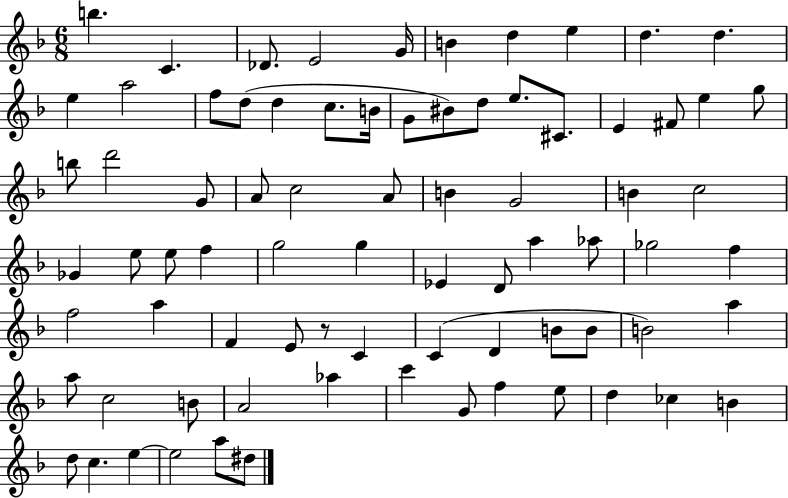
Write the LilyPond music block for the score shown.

{
  \clef treble
  \numericTimeSignature
  \time 6/8
  \key f \major
  b''4. c'4. | des'8. e'2 g'16 | b'4 d''4 e''4 | d''4. d''4. | \break e''4 a''2 | f''8 d''8( d''4 c''8. b'16 | g'8 bis'8) d''8 e''8. cis'8. | e'4 fis'8 e''4 g''8 | \break b''8 d'''2 g'8 | a'8 c''2 a'8 | b'4 g'2 | b'4 c''2 | \break ges'4 e''8 e''8 f''4 | g''2 g''4 | ees'4 d'8 a''4 aes''8 | ges''2 f''4 | \break f''2 a''4 | f'4 e'8 r8 c'4 | c'4( d'4 b'8 b'8 | b'2) a''4 | \break a''8 c''2 b'8 | a'2 aes''4 | c'''4 g'8 f''4 e''8 | d''4 ces''4 b'4 | \break d''8 c''4. e''4~ | e''2 a''8 dis''8 | \bar "|."
}